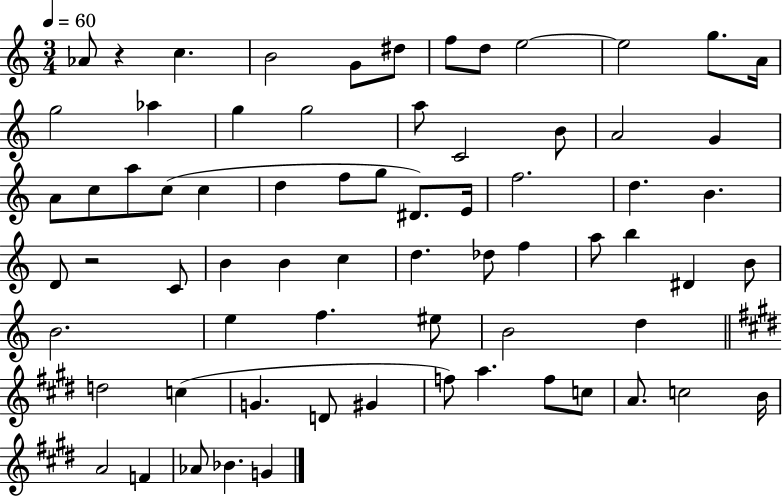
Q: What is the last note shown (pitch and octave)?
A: G4